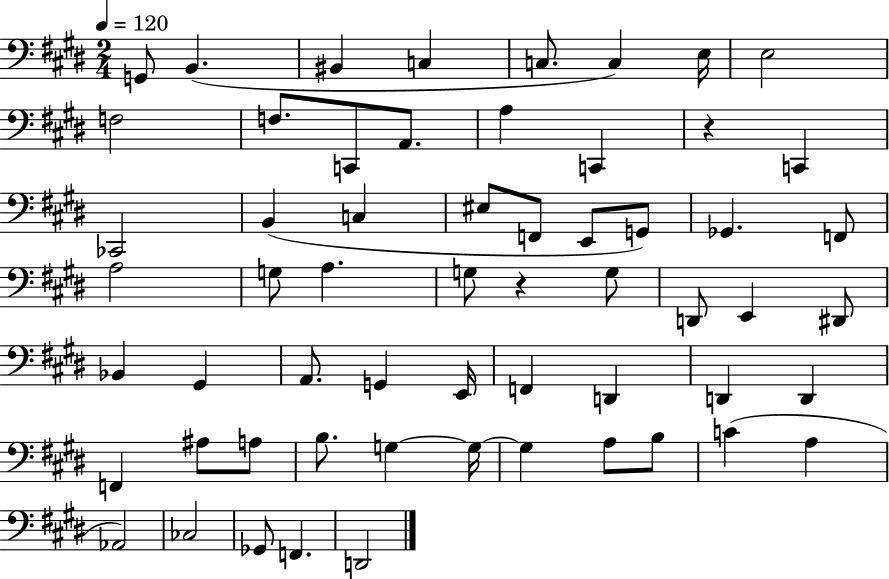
X:1
T:
M:2/4
L:1/8
Q:1/4=120
K:E clef=bass
=G,, (B,,3 | ^B,,2 =C,2 | =C,3/2 =C,2) E,/2 | E,4 |
=F,4 | =F,3/2 =C,, A,,3/2 | A,2 =C,,2 | z2 =C,,2 |
_C,,4 | (B,,2 =C,2 | ^E, =F,, =E,, =G,,) | _G,,3 =F,, |
A,4 | =G, A,3 | =G, z2 =G, | =D,, E,,2 ^D,, |
_B,,2 G,,2 | A,,3/2 =G,,2 E,,/2 | =F,,2 =D,,2 | =D,,2 =D,,2 |
=F,,2 ^A, =A, | B,3/2 =G,2- =G,/2- | =G,2 A, B, | (=C2 A,2 |
_A,,4) | _C,4 | _G,, =F,,3 | =D,,4 |]